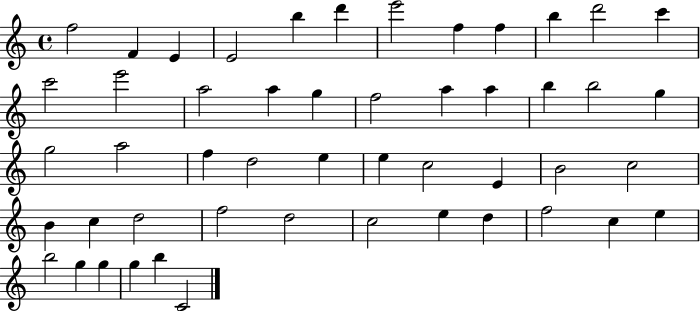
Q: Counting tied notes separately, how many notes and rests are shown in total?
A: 50